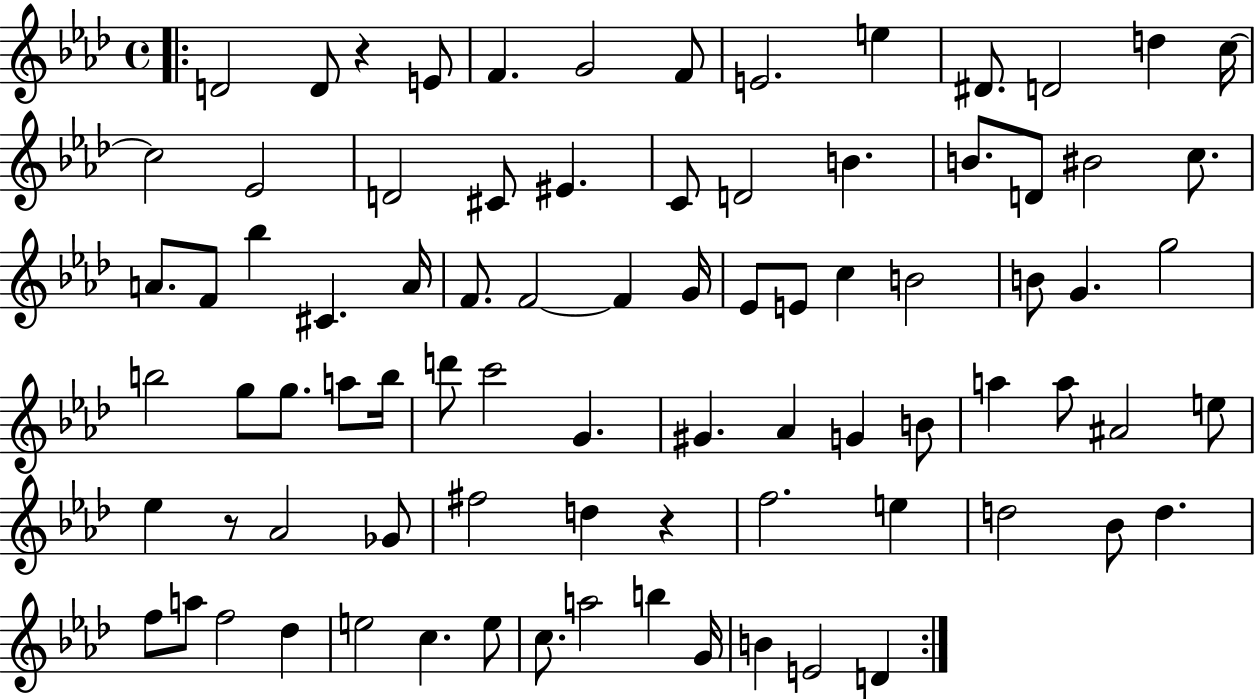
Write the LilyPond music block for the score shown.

{
  \clef treble
  \time 4/4
  \defaultTimeSignature
  \key aes \major
  \repeat volta 2 { \bar ".|:" d'2 d'8 r4 e'8 | f'4. g'2 f'8 | e'2. e''4 | dis'8. d'2 d''4 c''16~ | \break c''2 ees'2 | d'2 cis'8 eis'4. | c'8 d'2 b'4. | b'8. d'8 bis'2 c''8. | \break a'8. f'8 bes''4 cis'4. a'16 | f'8. f'2~ f'4 g'16 | ees'8 e'8 c''4 b'2 | b'8 g'4. g''2 | \break b''2 g''8 g''8. a''8 b''16 | d'''8 c'''2 g'4. | gis'4. aes'4 g'4 b'8 | a''4 a''8 ais'2 e''8 | \break ees''4 r8 aes'2 ges'8 | fis''2 d''4 r4 | f''2. e''4 | d''2 bes'8 d''4. | \break f''8 a''8 f''2 des''4 | e''2 c''4. e''8 | c''8. a''2 b''4 g'16 | b'4 e'2 d'4 | \break }
}